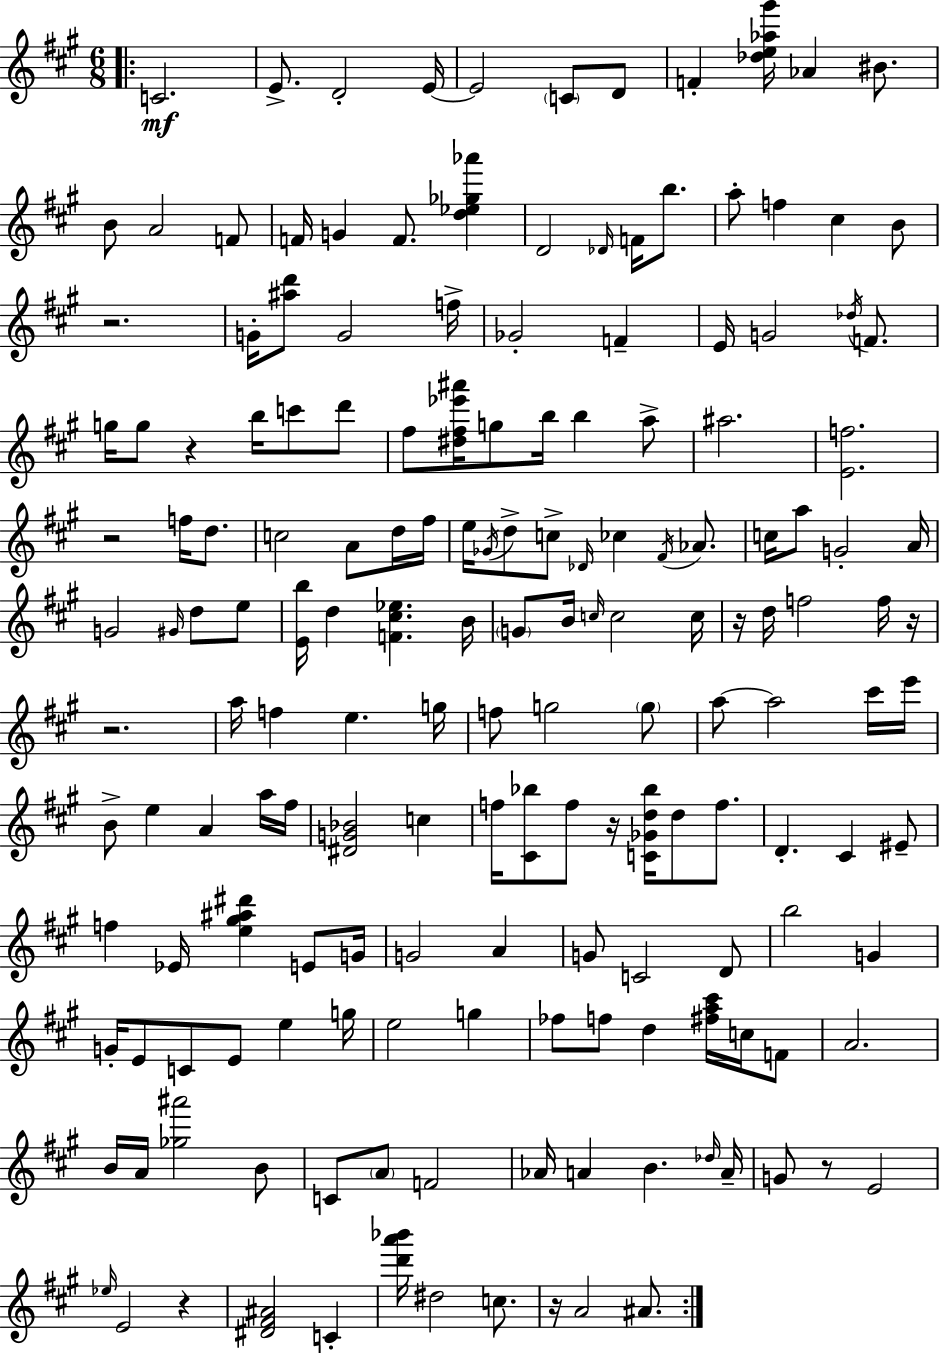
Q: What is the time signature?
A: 6/8